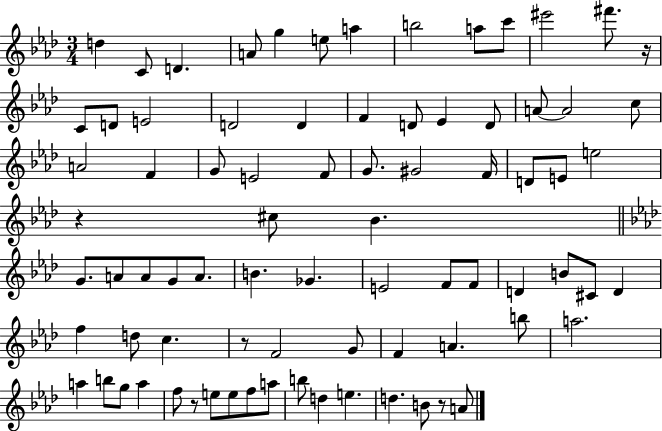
D5/q C4/e D4/q. A4/e G5/q E5/e A5/q B5/h A5/e C6/e E#6/h F#6/e. R/s C4/e D4/e E4/h D4/h D4/q F4/q D4/e Eb4/q D4/e A4/e A4/h C5/e A4/h F4/q G4/e E4/h F4/e G4/e. G#4/h F4/s D4/e E4/e E5/h R/q C#5/e Bb4/q. G4/e. A4/e A4/e G4/e A4/e. B4/q. Gb4/q. E4/h F4/e F4/e D4/q B4/e C#4/e D4/q F5/q D5/e C5/q. R/e F4/h G4/e F4/q A4/q. B5/e A5/h. A5/q B5/e G5/e A5/q F5/e R/e E5/e E5/e F5/e A5/e B5/e D5/q E5/q. D5/q. B4/e R/e A4/e